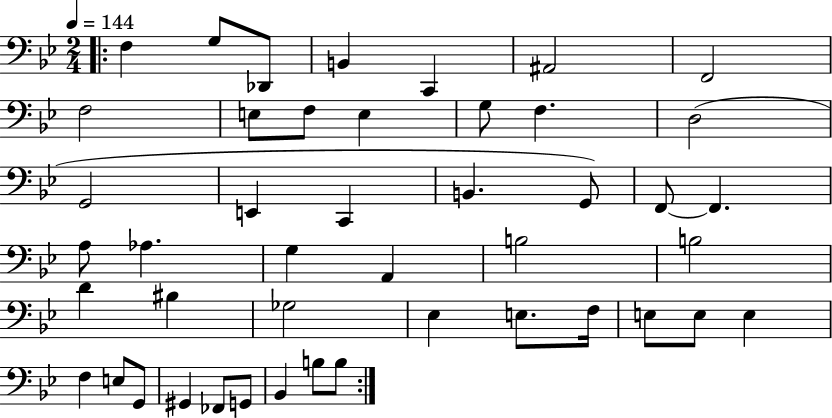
F3/q G3/e Db2/e B2/q C2/q A#2/h F2/h F3/h E3/e F3/e E3/q G3/e F3/q. D3/h G2/h E2/q C2/q B2/q. G2/e F2/e F2/q. A3/e Ab3/q. G3/q A2/q B3/h B3/h D4/q B#3/q Gb3/h Eb3/q E3/e. F3/s E3/e E3/e E3/q F3/q E3/e G2/e G#2/q Fb2/e G2/e Bb2/q B3/e B3/e